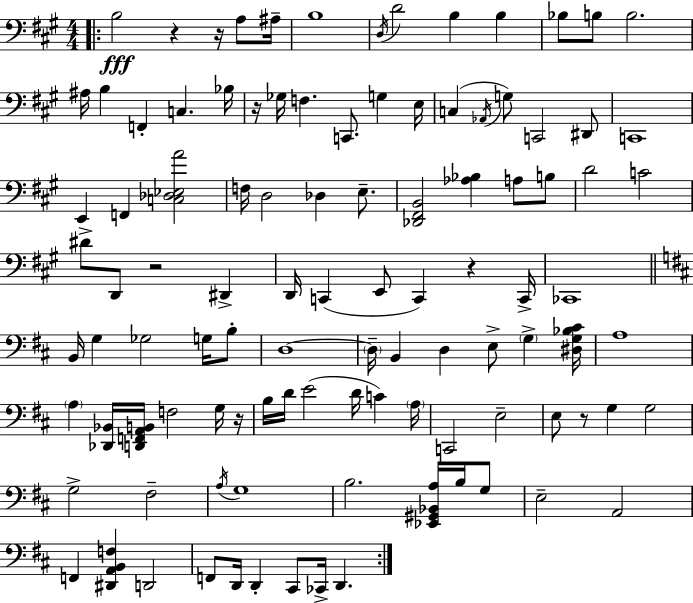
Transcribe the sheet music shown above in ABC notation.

X:1
T:
M:4/4
L:1/8
K:A clef=bass
|: !fff!B,4 z2 z/2 A, !tenuto!^A,/2 | B,8 | {/D,/2} D4 B,2 B,2 | _B, =B, =B,6 |
^A,/2 B,2 .=F,,2 =C,3 _B,/2 | z/2 _G,/2 =F,3 =C,,3/2 =G,2 E,/2 | (=C,2 {/_A,,/2} =G,) =C,,4 ^D,, | =C,,8 |
E,,2 =F,,2 [=C,_D,_E,A]4 | =F,/2 D,4 _D,2 !tenuto!E,3/2 | [_D,,F,,B,,]4 [_A,_B,]2 =A, =B, | D4 =C4 |
!accent!^D =D,, z4 !accent!^D,,2 | D,,/2 (=C,,2 E,, =C,,2) z2 !accent!=C,,/2 | _C,,8 ||
K:Bm clef=bass
B,,/2 G,2 _G,4 =G,/2 .B, | D,8- | !tenuto!D,/2 B,,2 D,2 !accent!E, !accent!G,2 [^D,G,_B,C]/2 | A,8 |
A,2 [_D,,_B,,]/2 [=D,,=F,,A,,=B,,]/2 =F,4 G,/2 z/2 | B,/2 D/2 (E4 D/2 =C2) A,/2 | =C,,4 !tenuto!E,4 | E, z G,2 G,4 |
!accent!G,4 !tenuto!F,4 | {/A,/2} G,8 | B,6 [_E,,^G,,_B,,A,]/2 =B,/2 =G, | !tenuto!E,4 A,,4 |
=F,,2 [^D,,A,,B,,=F,]2 =D,,4 | =F,, D,,/2 .D,,2 C,, !accent!_C,,/2 D,,3 :|